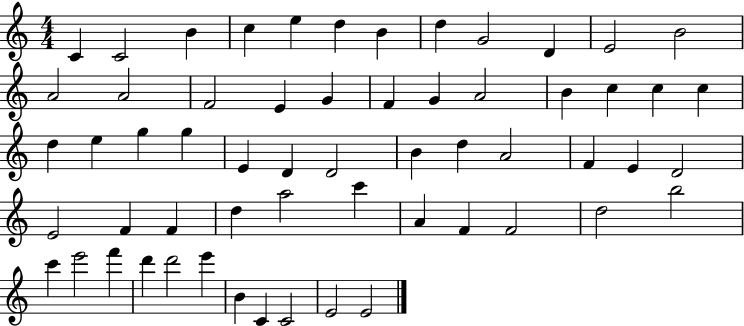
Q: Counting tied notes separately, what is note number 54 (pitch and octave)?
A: E6